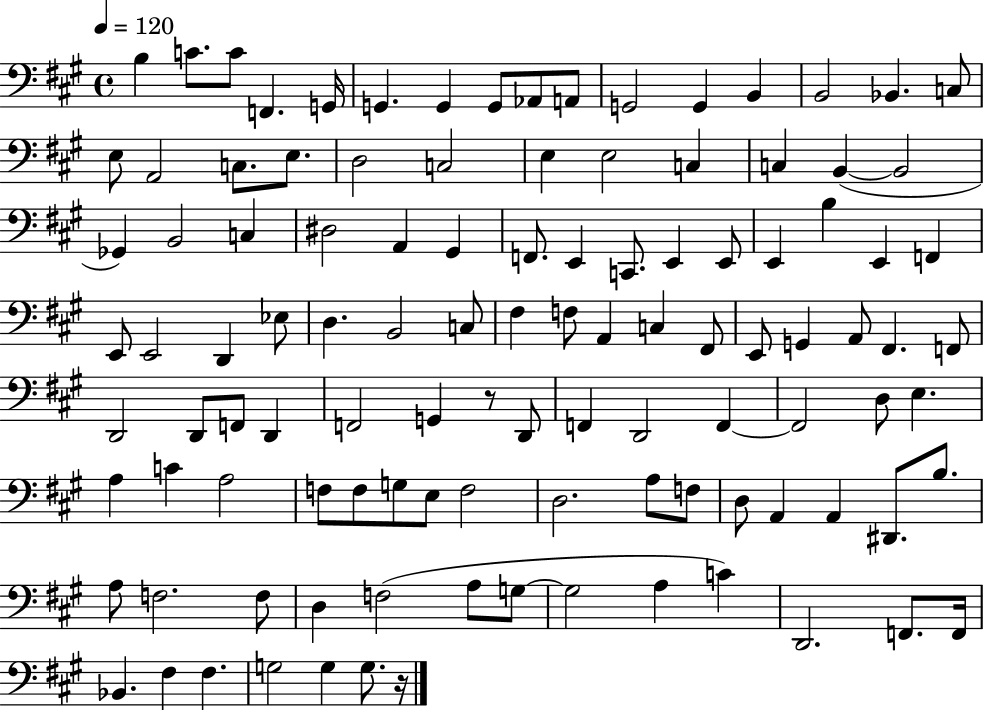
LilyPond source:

{
  \clef bass
  \time 4/4
  \defaultTimeSignature
  \key a \major
  \tempo 4 = 120
  b4 c'8. c'8 f,4. g,16 | g,4. g,4 g,8 aes,8 a,8 | g,2 g,4 b,4 | b,2 bes,4. c8 | \break e8 a,2 c8. e8. | d2 c2 | e4 e2 c4 | c4 b,4~( b,2 | \break ges,4) b,2 c4 | dis2 a,4 gis,4 | f,8. e,4 c,8. e,4 e,8 | e,4 b4 e,4 f,4 | \break e,8 e,2 d,4 ees8 | d4. b,2 c8 | fis4 f8 a,4 c4 fis,8 | e,8 g,4 a,8 fis,4. f,8 | \break d,2 d,8 f,8 d,4 | f,2 g,4 r8 d,8 | f,4 d,2 f,4~ | f,2 d8 e4. | \break a4 c'4 a2 | f8 f8 g8 e8 f2 | d2. a8 f8 | d8 a,4 a,4 dis,8. b8. | \break a8 f2. f8 | d4 f2( a8 g8~ | g2 a4 c'4) | d,2. f,8. f,16 | \break bes,4. fis4 fis4. | g2 g4 g8. r16 | \bar "|."
}